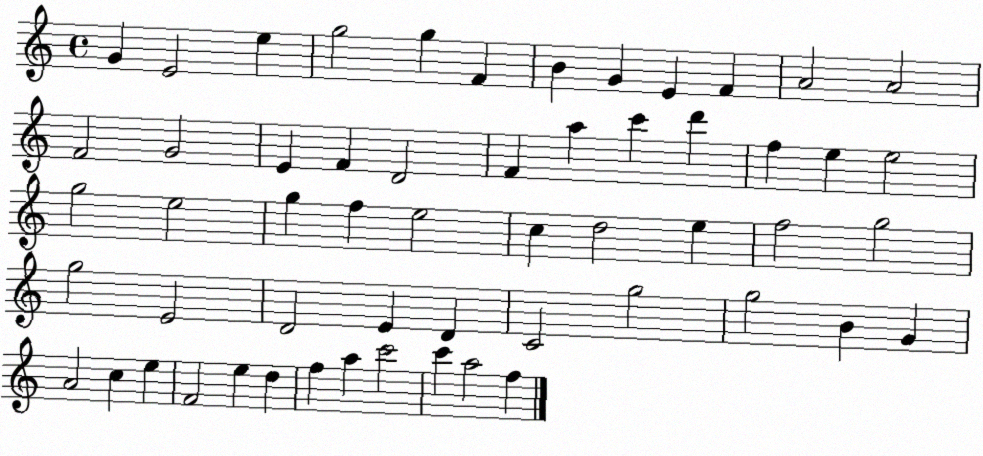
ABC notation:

X:1
T:
M:C
L:1/8
K:C
G2 E4 e2 | g4 g2 F2 | B2 G2 E2 F2 | A4 A4 |
F4 G4 | E2 F2 D4 | F2 a2 c'2 d'2 | f2 e2 e4 |
g4 e4 | g2 f2 e4 | c2 d4 e2 | f4 g4 |
g4 E4 | D4 E2 D2 | C4 g4 | g4 B2 G2 |
A4 c2 e2 | F4 e2 d2 | f2 a2 c'4 | c'2 a4 f2 |]